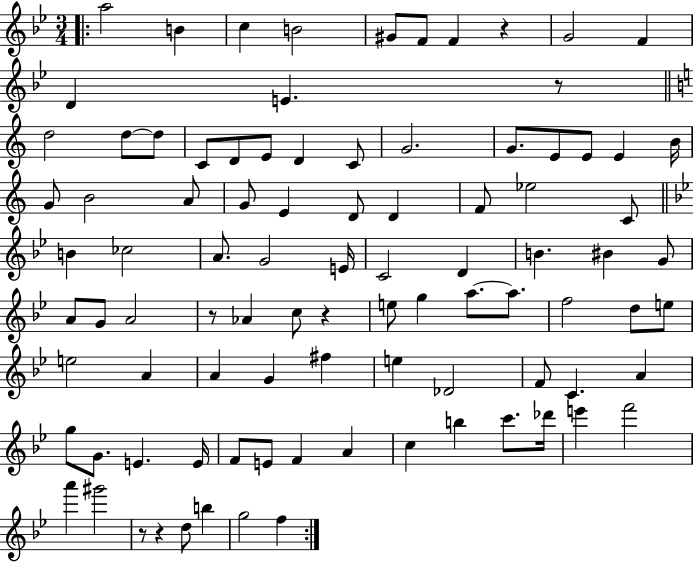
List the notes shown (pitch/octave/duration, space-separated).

A5/h B4/q C5/q B4/h G#4/e F4/e F4/q R/q G4/h F4/q D4/q E4/q. R/e D5/h D5/e D5/e C4/e D4/e E4/e D4/q C4/e G4/h. G4/e. E4/e E4/e E4/q B4/s G4/e B4/h A4/e G4/e E4/q D4/e D4/q F4/e Eb5/h C4/e B4/q Cb5/h A4/e. G4/h E4/s C4/h D4/q B4/q. B#4/q G4/e A4/e G4/e A4/h R/e Ab4/q C5/e R/q E5/e G5/q A5/e. A5/e. F5/h D5/e E5/e E5/h A4/q A4/q G4/q F#5/q E5/q Db4/h F4/e C4/q. A4/q G5/e G4/e. E4/q. E4/s F4/e E4/e F4/q A4/q C5/q B5/q C6/e. Db6/s E6/q F6/h A6/q G#6/h R/e R/q D5/e B5/q G5/h F5/q